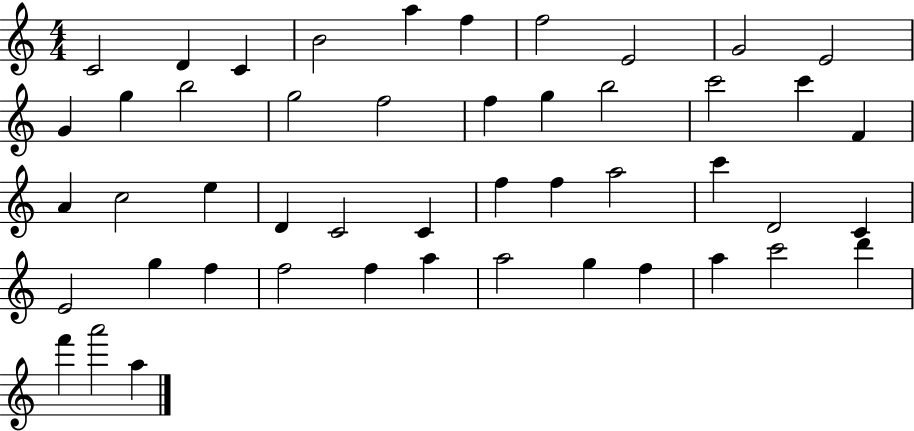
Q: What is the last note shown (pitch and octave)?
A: A5